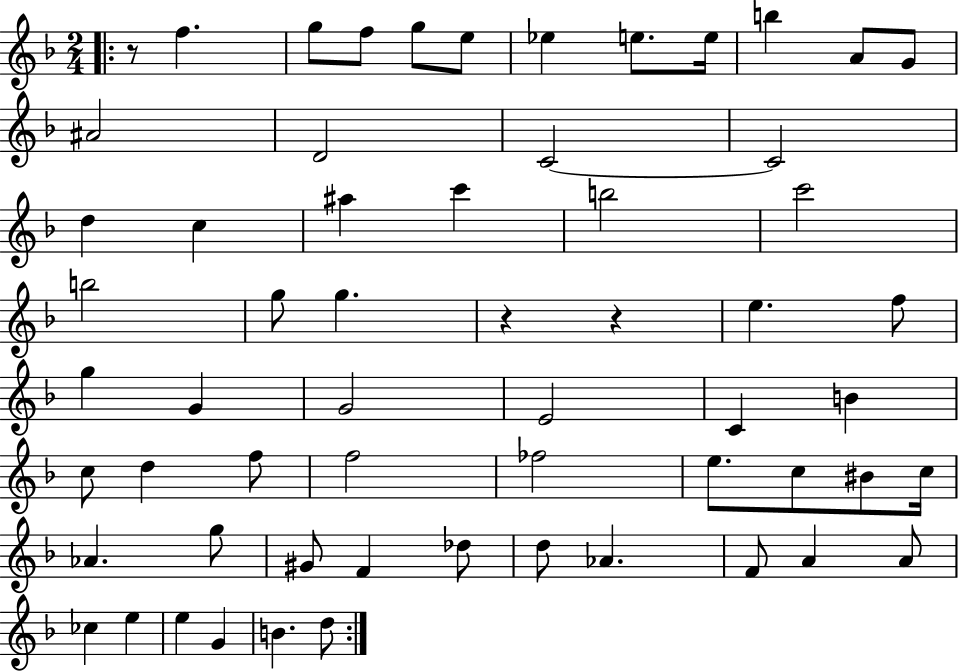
X:1
T:
M:2/4
L:1/8
K:F
|: z f3 | g f g e | _e2 =e3/2 =e/2 | =b2 A G |
^A4 | D4 | C4- | C4 |
d2 c2 | ^a2 c'2 | =b4 | c'4 |
=b4 | g g3 | z2 z2 | e3 f |
g2 G2 | G4 | E4 | C2 =B2 |
c d2 f | f4 | _f4 | e3/2 c ^B c/2 |
_A3 g | ^G F2 _d | d _A3 | F A2 A |
_c2 e2 | e2 G2 | =B3 d :|